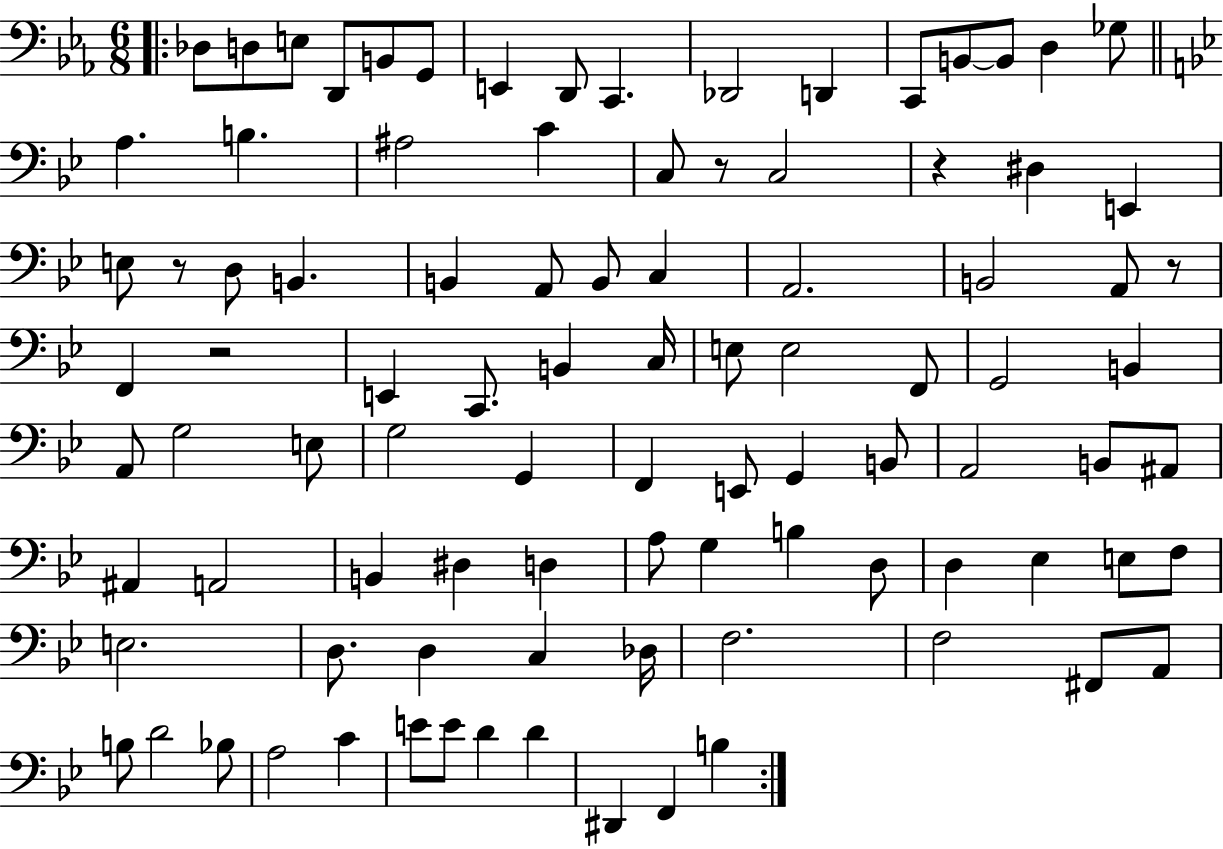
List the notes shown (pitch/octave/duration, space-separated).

Db3/e D3/e E3/e D2/e B2/e G2/e E2/q D2/e C2/q. Db2/h D2/q C2/e B2/e B2/e D3/q Gb3/e A3/q. B3/q. A#3/h C4/q C3/e R/e C3/h R/q D#3/q E2/q E3/e R/e D3/e B2/q. B2/q A2/e B2/e C3/q A2/h. B2/h A2/e R/e F2/q R/h E2/q C2/e. B2/q C3/s E3/e E3/h F2/e G2/h B2/q A2/e G3/h E3/e G3/h G2/q F2/q E2/e G2/q B2/e A2/h B2/e A#2/e A#2/q A2/h B2/q D#3/q D3/q A3/e G3/q B3/q D3/e D3/q Eb3/q E3/e F3/e E3/h. D3/e. D3/q C3/q Db3/s F3/h. F3/h F#2/e A2/e B3/e D4/h Bb3/e A3/h C4/q E4/e E4/e D4/q D4/q D#2/q F2/q B3/q